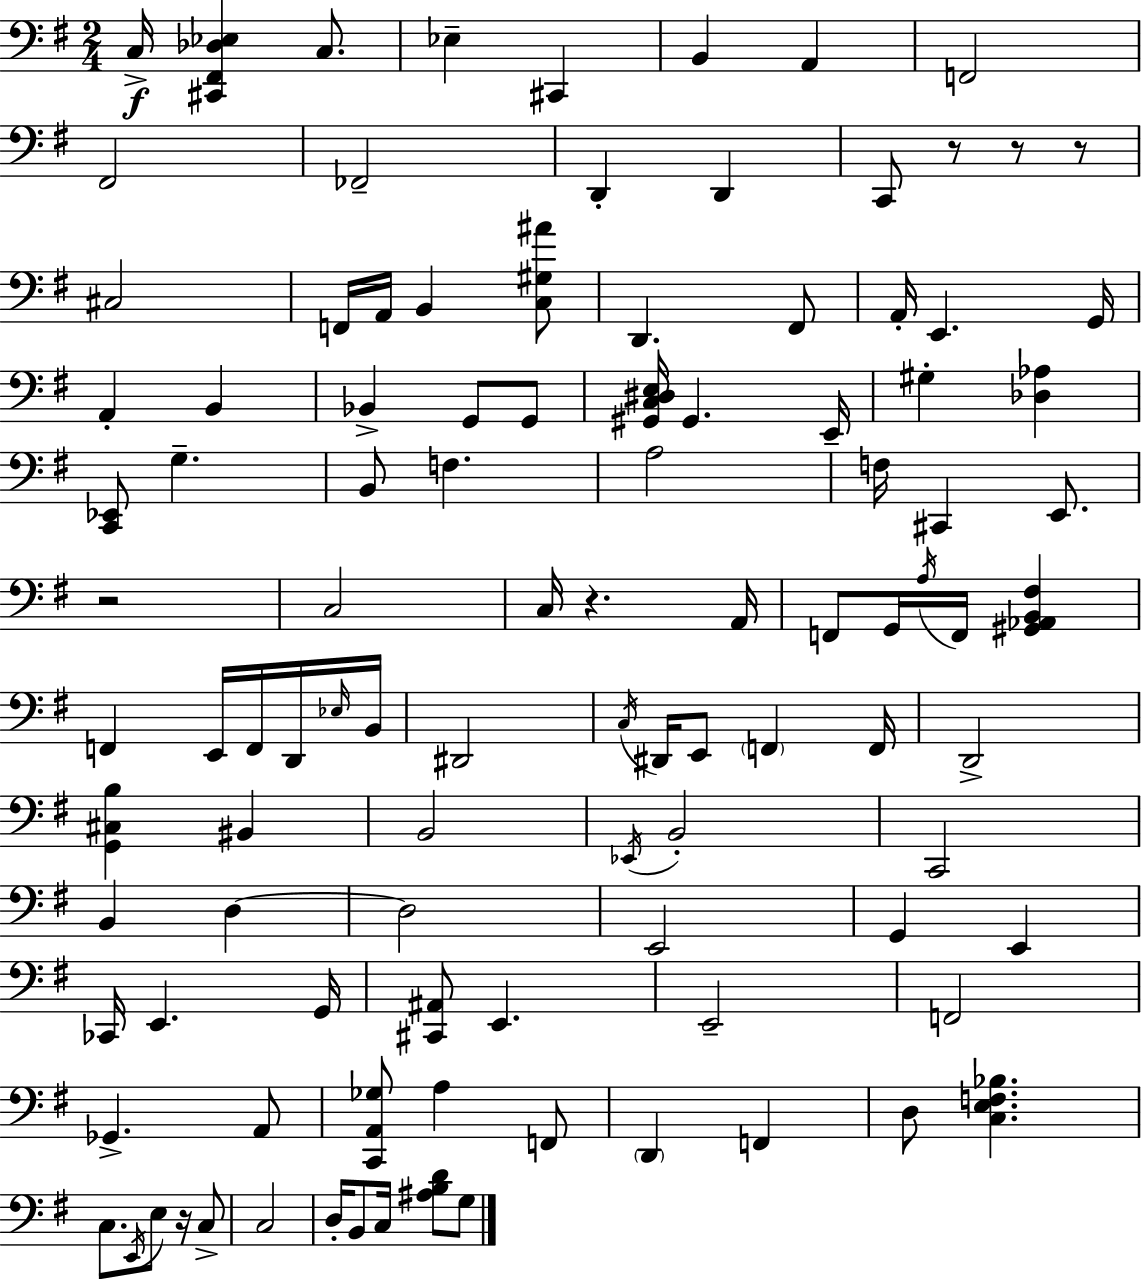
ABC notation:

X:1
T:
M:2/4
L:1/8
K:Em clef=bass
!f!!accent!C,/2 [^C,,F,,_D,_E,]2 =C,3/2 | !tenuto!_E,2 ^C,,2 | B,,2 A,,2 | =F,,4 |
F,,4 | !tenuto!_F,,4 | .D,,2 D,,2 | C,, z z z |
^C,4 | =F,,/2 A,,/2 B,,2 [C,^G,^A] | D,,3 F,, | .A,,/2 E,,3 G,,/2 |
.A,,2 B,,2 | !accent!_B,,2 G,, G,, | [^G,,C,^D,E,]/2 ^G,,3 !tenuto!E,,/2 | .^G,2 [_D,_A,]2 |
[C,,_E,,] !tenuto!G,3 | B,, =F,3 | A,4 | =F,/2 ^C,,2 E,,3/2 |
z4 | C,4 | C,/2 z3 A,,/2 | =F,, G,,/2 {/A,/2} =F,,/2 [^G,,_A,,B,,^F,]2 |
=F,,2 E,,/2 =F,,/2 D,,/2 {_E,/2} B,,/2 | ^D,,4 | {/C,/2} ^D,,/2 E,, =F,,2 =F,,/2 | !accent!D,,4 |
[G,,^C,B,]2 ^B,,2 | B,,4 | {/_E,,/2} .B,,4 | C,,4 |
B,,2 D,2- | D,4 | E,,4 | G,,2 E,,2 |
_C,,/2 E,,3 G,,/2 | [^C,,^A,,] E,,3 | !tenuto!E,,4 | =F,,4 |
!accent!_G,,3 A,, | [C,,A,,_G,] A,2 =F,, | D,,2 =F,,2 | D, [C,E,=F,_B,]3 |
C,3/2 {/E,,/2} E, z/2 !accent!C, | C,4 | .D,/2 B,, C,/2 [^A,B,D] G, |]